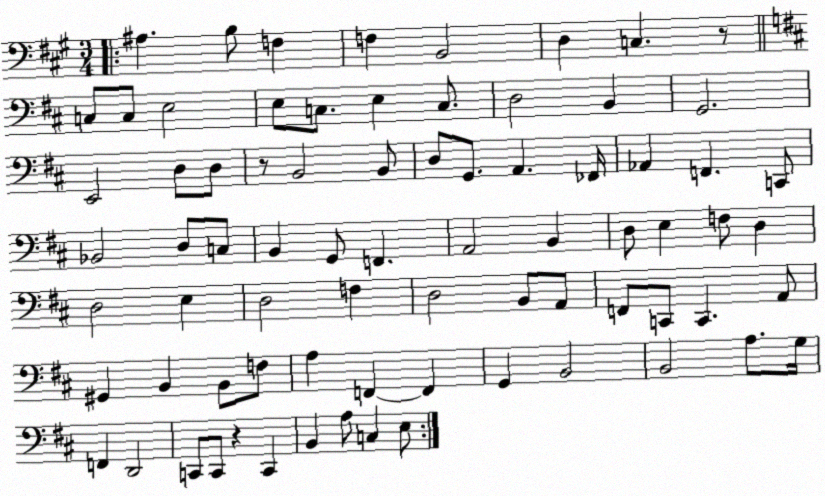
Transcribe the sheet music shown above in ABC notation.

X:1
T:
M:3/4
L:1/8
K:A clef=bass
|: ^A,3 B, =F,2 | =F,2 B,,4 | D,2 =C,3 z ||
K:D clef=bass
=C, =C, E,4 | E, =C,3/2 E,2 =C,3/2 | D,4 B,,2 | G,,6 |
E,,4 D, D, | z B,,4 B,, | D, G,,3/2 A,,3 _F,,/2 | _A,,2 =F,,3 =C,, |
_B,,4 D, =C, | B,,2 G,, =F,,3 | A,,4 B,,2 | D, E,2 =F, D,2 |
D,4 E,2 | D,4 =F,2 | D,4 B,, A,, | =F,, =C,, =C,,3 A,, |
^G,,2 B,,2 B,, =F, | A,2 =F,,2- =F,,2 | G,,2 B,,4 | B,,4 A,3/2 G,/2 |
=F,,2 D,,4 | =C,, =C,, z2 =C,,2 | B,,2 A, =C,2 E, :|